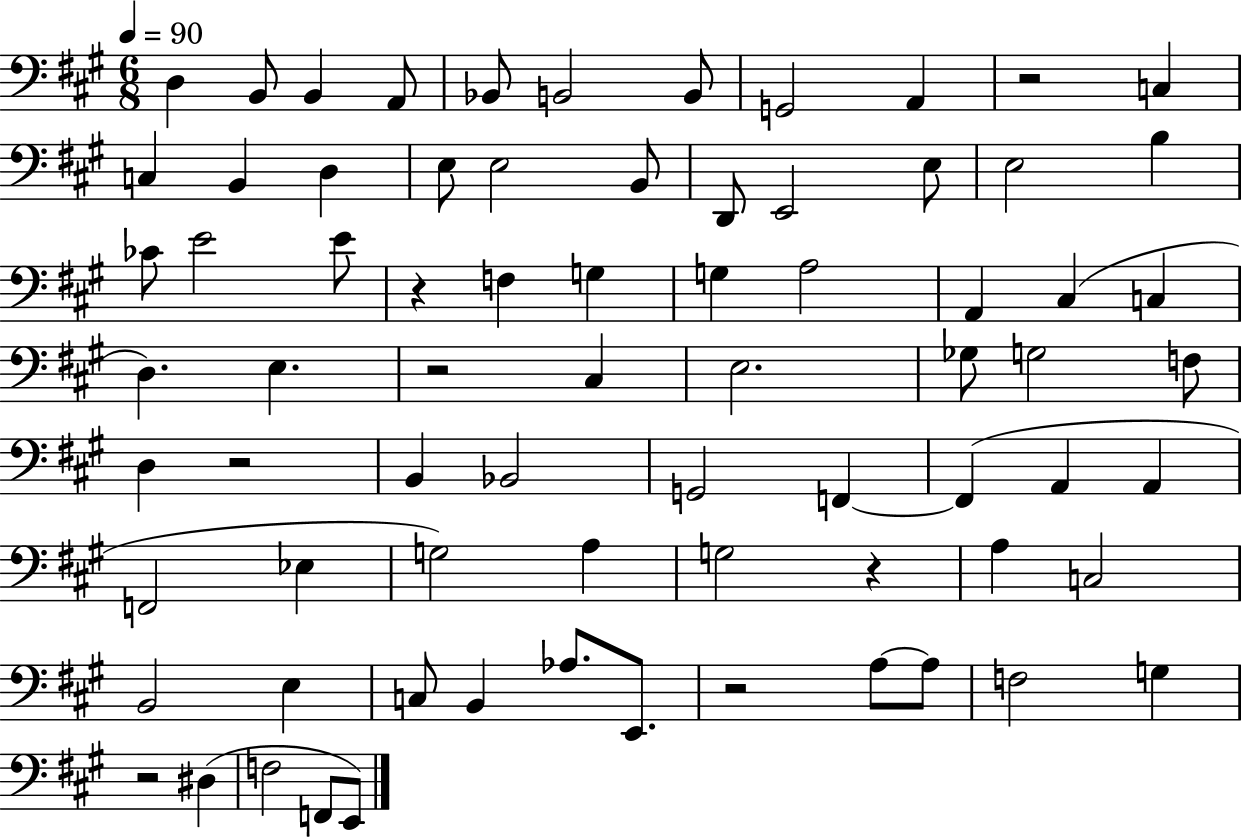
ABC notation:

X:1
T:
M:6/8
L:1/8
Q:1/4=90
K:A clef=bass
D,2 B,, B,,2 A,, | _B,, =B,,4 =B,, | =G,,4 A,,2 | z4 =C,2 |
=C,2 B,,2 D,2 | E, E,4 B,, | D,, E,,4 E, | E,4 B,2 |
_C E4 E | z2 =F,2 =G,2 | =G,2 A,4 | A,,2 (C,2 =C,2 |
D,3) E,3 | z4 C,2 | E,6 | _G, =G,4 =F, |
D,2 z4 | B,,2 _B,,4 | =G,,4 =F,,2- | (=F,,2 A,,2 A,,2 |
=F,,4 _E,2 | =G,4) A,2 | =G,4 z2 | A,2 =C,4 |
B,,4 E,2 | =C, B,,2 _A,3/2 E,,3/2 | z4 A,- A, | =F,4 =G,2 |
z4 (^D,2 | =F,4 =F,, E,,) |]